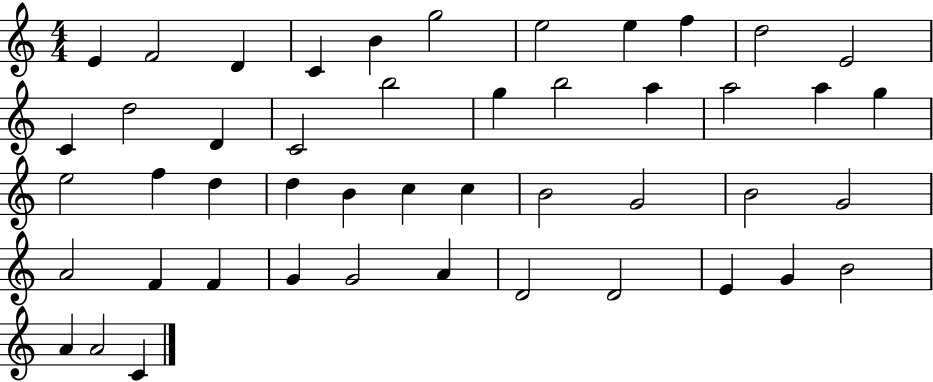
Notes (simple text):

E4/q F4/h D4/q C4/q B4/q G5/h E5/h E5/q F5/q D5/h E4/h C4/q D5/h D4/q C4/h B5/h G5/q B5/h A5/q A5/h A5/q G5/q E5/h F5/q D5/q D5/q B4/q C5/q C5/q B4/h G4/h B4/h G4/h A4/h F4/q F4/q G4/q G4/h A4/q D4/h D4/h E4/q G4/q B4/h A4/q A4/h C4/q